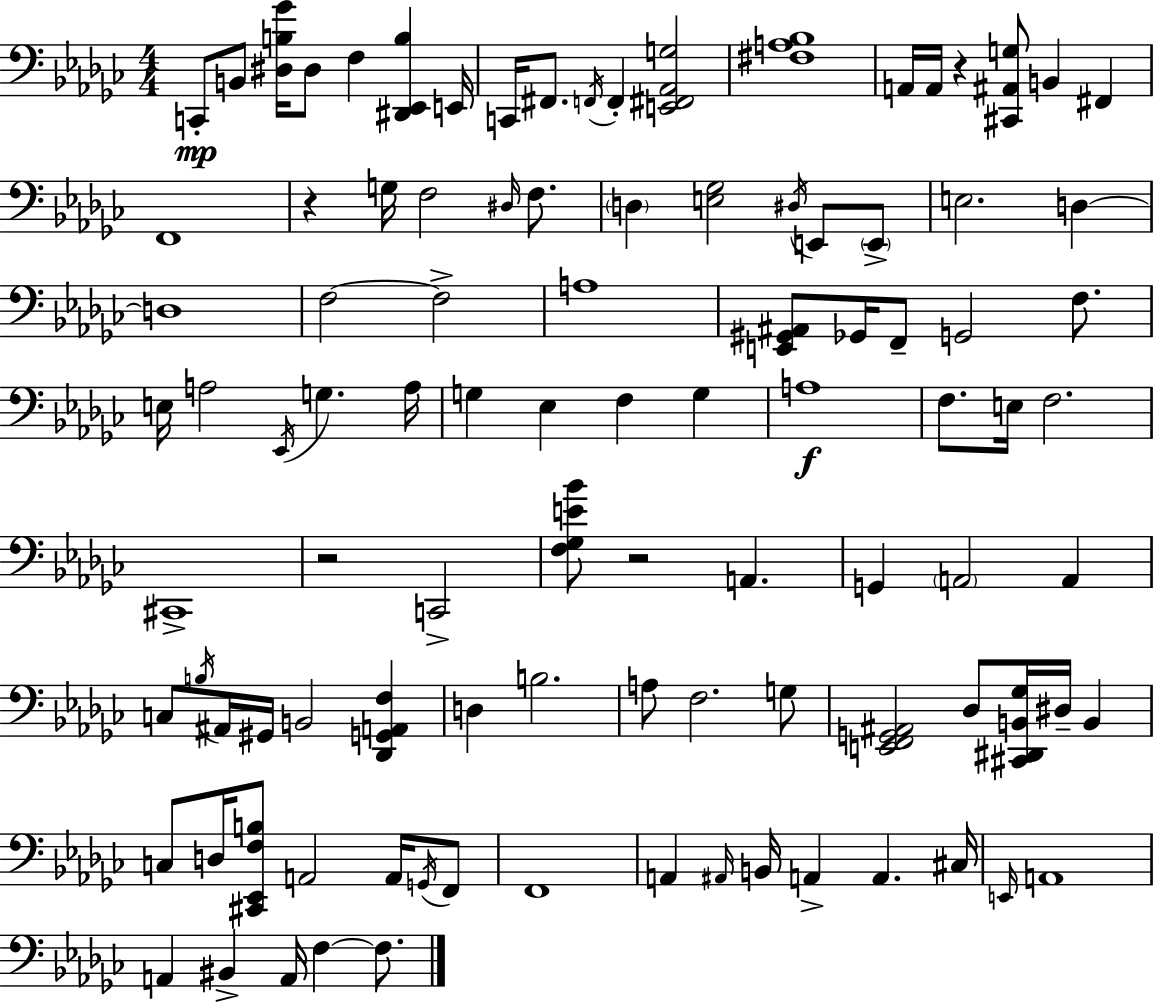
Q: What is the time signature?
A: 4/4